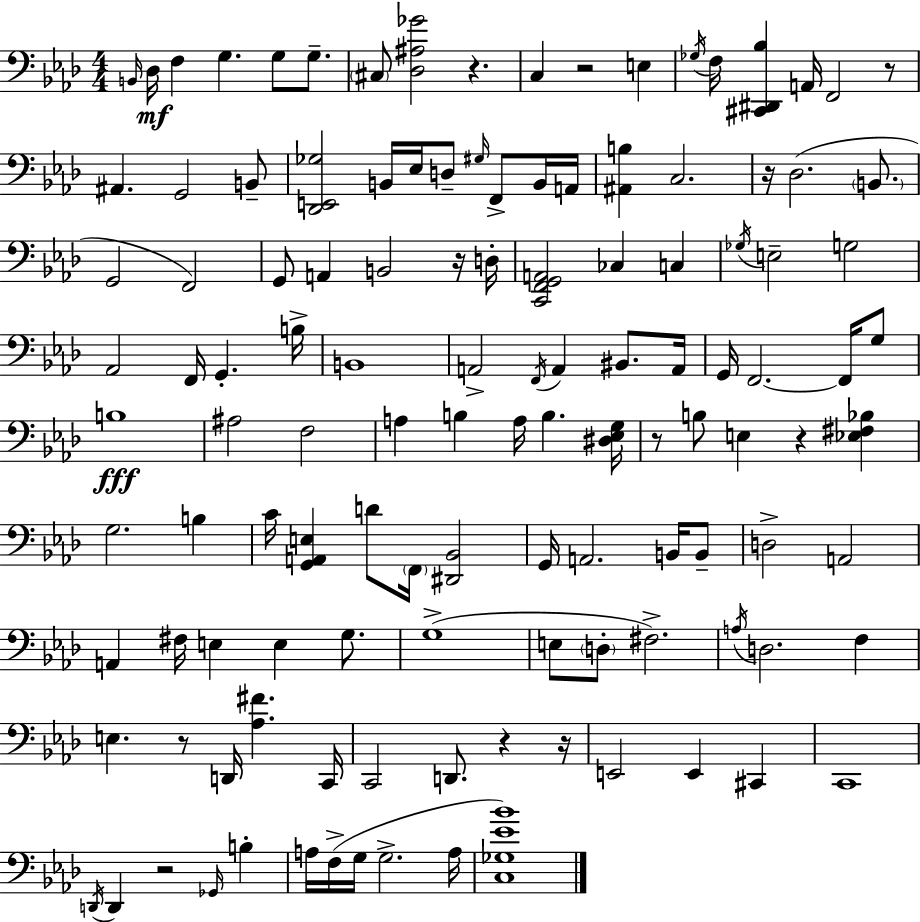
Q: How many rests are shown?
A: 11